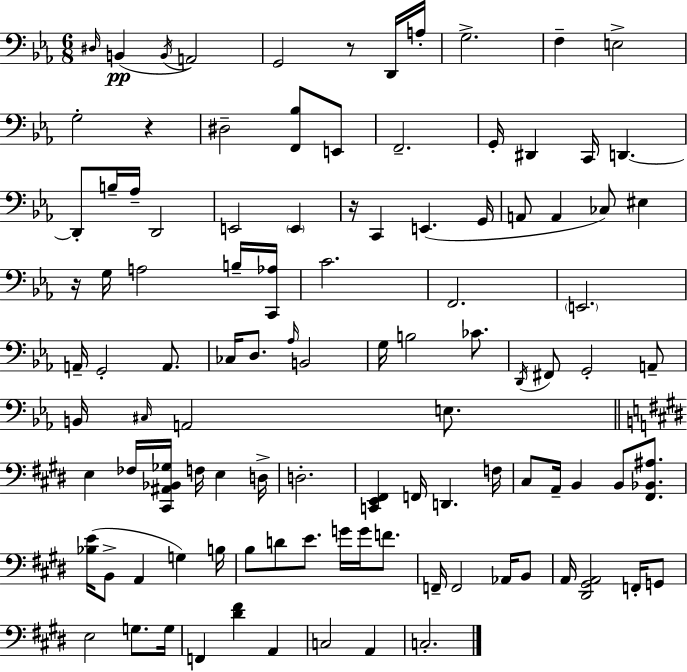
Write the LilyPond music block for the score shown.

{
  \clef bass
  \numericTimeSignature
  \time 6/8
  \key ees \major
  \grace { dis16 }\pp b,4( \acciaccatura { b,16 } a,2) | g,2 r8 d,16 a16-. | g2.-> | f4-- e2-> | \break g2-. r4 | dis2-- <f, bes>8 e,8 | f,2.-- | g,16-. dis,4 c,16 d,4.~ | \break d,8-. b16-- aes16-- d,2 | e,2 \parenthesize e,4 | r16 c,4 e,4.( g,16 | a,8 a,4 ces8) eis4 | \break r16 g16 a2 b16-- <c, aes>16 | c'2. | f,2. | \parenthesize e,2. | \break a,16-- g,2-. a,8. | ces16 d8. \grace { aes16 } b,2 | g16 b2 ces'8. | \acciaccatura { d,16 } fis,8 g,2-. a,8-- | \break b,16 \grace { cis16 } a,2 e8. | \bar "||" \break \key e \major e4 fes16 <cis, ais, bes, ges>16 f16 e4 d16-> | d2.-. | <c, e, fis,>4 f,16 d,4. f16 | cis8 a,16-- b,4 b,8 <fis, bes, ais>8. | \break <bes e'>16( b,8-> a,4 g4) b16 | b8 d'8 e'8. g'16 g'16 f'8. | f,16-- f,2 aes,16 b,8 | a,16 <dis, gis, a,>2 f,16-. g,8 | \break e2 g8. g16 | f,4 <dis' fis'>4 a,4 | c2 a,4 | c2.-. | \break \bar "|."
}